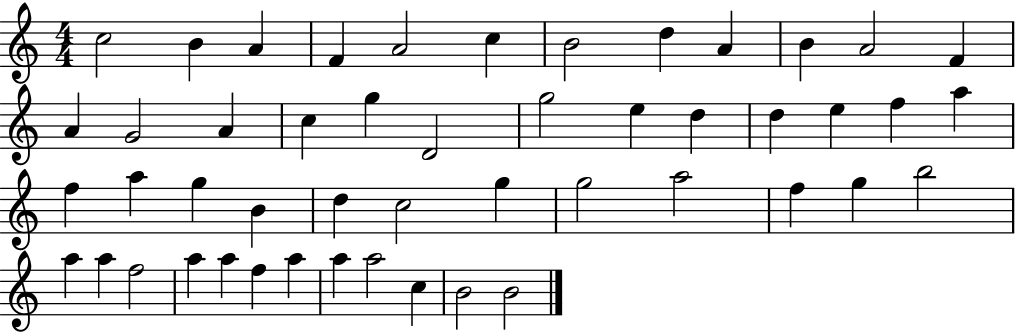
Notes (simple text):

C5/h B4/q A4/q F4/q A4/h C5/q B4/h D5/q A4/q B4/q A4/h F4/q A4/q G4/h A4/q C5/q G5/q D4/h G5/h E5/q D5/q D5/q E5/q F5/q A5/q F5/q A5/q G5/q B4/q D5/q C5/h G5/q G5/h A5/h F5/q G5/q B5/h A5/q A5/q F5/h A5/q A5/q F5/q A5/q A5/q A5/h C5/q B4/h B4/h